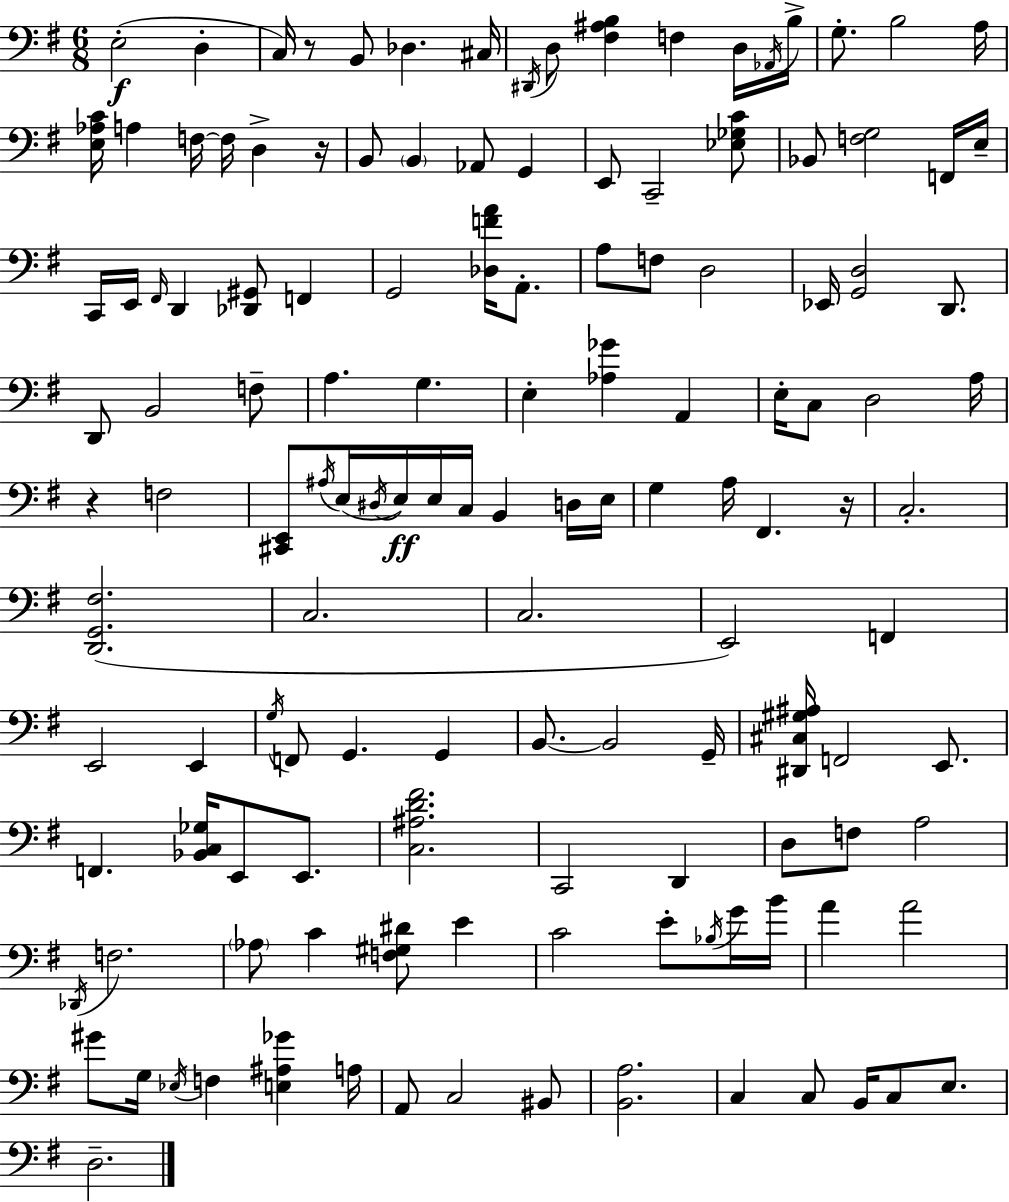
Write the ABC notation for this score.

X:1
T:
M:6/8
L:1/8
K:G clef=bass
(!f!.E,4 .D,2 | C,/2) z B,, _D,3 ^C,/2 | {/^D,,/2} =D, [F,^A,B,]2 =F,2 =D,/2 {/_A,,/2} !accent!B,/2 | .G,3/2 B,4 A,/2 |
[E,_A,C]/2 =A,2 =F,/2- =F,/2 !accent!D,2 z/2 | B,, B,,2 _A,, G,,2 | E,, !tenuto!C,,4 [_E,_G,C] | _B,, [=F,G,]4 =F,,/2 !tenuto!E,/2 |
C,,/2 E,,/2 {F,,/2} D,,2 [_D,,^G,,] =F,,2 | G,,4 [_D,=FA]/2 .A,,3/2 | A, =F, D,4 | _E,,/2 [G,,D,]4 D,,3/2 |
D,, B,,4 !tenuto!=F, | A,3 G,3 | .E,2 [_A,_G]2 =A,,2 | .E,/2 C, D,4 A,/2 |
z2 =F,4 | [^C,,E,,] {/^A,/2} (E,/2 {/^D,/2} !ff!E,/2) E,/2 =C,/2 B,,2 =D,/2 E,/2 | G,2 A,/2 F,,3 z/2 | .C,6 |
([D,,G,,F,]6 | C,6 | C,6 | E,,4) =F,,2 |
E,,4 E,,2 | {/G,/2} =F,, G,,3 G,,2 | B,,3/2- B,,4 !tenuto!G,,/2 | [^D,,^C,^G,^A,]/2 =F,,4 E,,3/2 |
=F,,3 [_B,,C,_G,]/2 E,, E,,3/2 | [C,^A,DF]6 | C,,4 D,,2 | D, =F, A,4 |
{/_D,,/2} =F,6 | _A, C2 [=F,^G,^D] E2 | C4 .E {/_B,/2} G/2 =B/2 | A2 A4 |
^G =G,/2 {/_E,/2} =F,2 [=E,^A,_G]2 =A,/2 | A,, C,4 ^B,, | [B,,A,]6 | C,2 C, B,,/2 C, E,3/2 |
!tenuto!D,6 |]